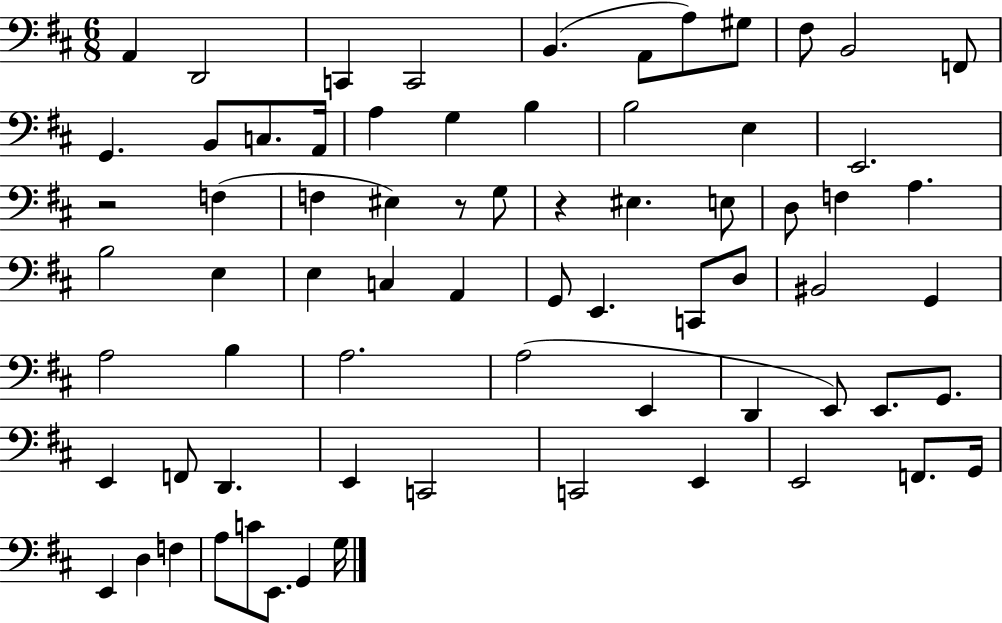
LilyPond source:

{
  \clef bass
  \numericTimeSignature
  \time 6/8
  \key d \major
  a,4 d,2 | c,4 c,2 | b,4.( a,8 a8) gis8 | fis8 b,2 f,8 | \break g,4. b,8 c8. a,16 | a4 g4 b4 | b2 e4 | e,2. | \break r2 f4( | f4 eis4) r8 g8 | r4 eis4. e8 | d8 f4 a4. | \break b2 e4 | e4 c4 a,4 | g,8 e,4. c,8 d8 | bis,2 g,4 | \break a2 b4 | a2. | a2( e,4 | d,4 e,8) e,8. g,8. | \break e,4 f,8 d,4. | e,4 c,2 | c,2 e,4 | e,2 f,8. g,16 | \break e,4 d4 f4 | a8 c'8 e,8. g,4 g16 | \bar "|."
}